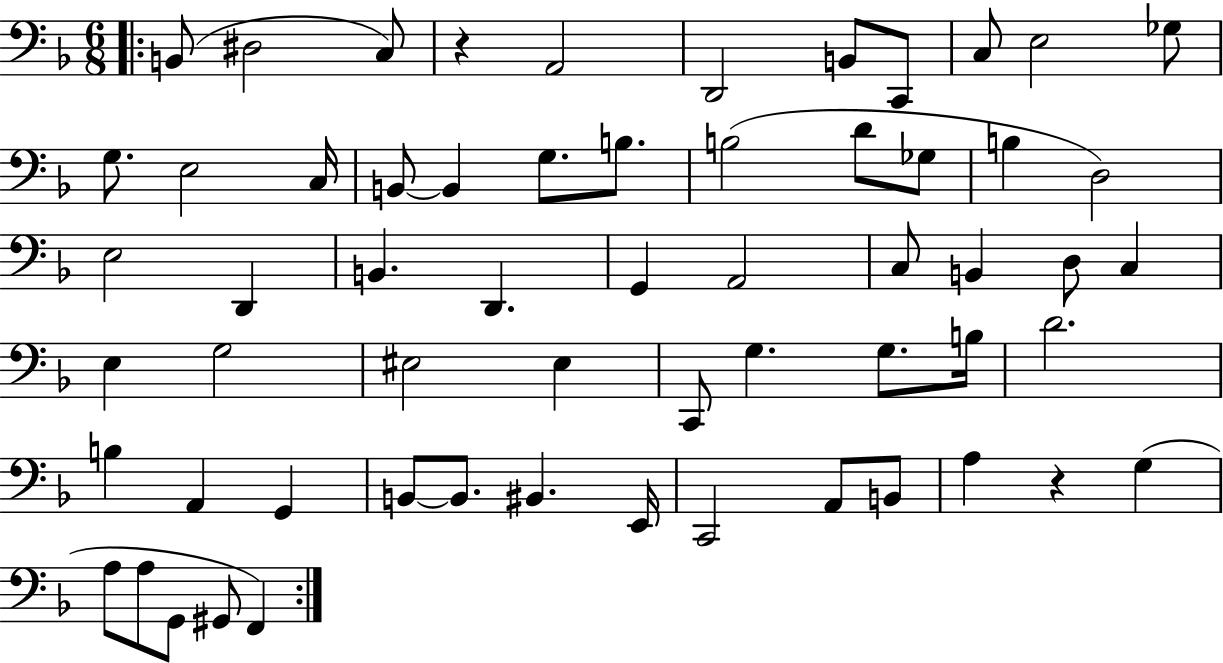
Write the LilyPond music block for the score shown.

{
  \clef bass
  \numericTimeSignature
  \time 6/8
  \key f \major
  \repeat volta 2 { \bar ".|:" b,8( dis2 c8) | r4 a,2 | d,2 b,8 c,8 | c8 e2 ges8 | \break g8. e2 c16 | b,8~ b,4 g8. b8. | b2( d'8 ges8 | b4 d2) | \break e2 d,4 | b,4. d,4. | g,4 a,2 | c8 b,4 d8 c4 | \break e4 g2 | eis2 eis4 | c,8 g4. g8. b16 | d'2. | \break b4 a,4 g,4 | b,8~ b,8. bis,4. e,16 | c,2 a,8 b,8 | a4 r4 g4( | \break a8 a8 g,8 gis,8 f,4) | }
}